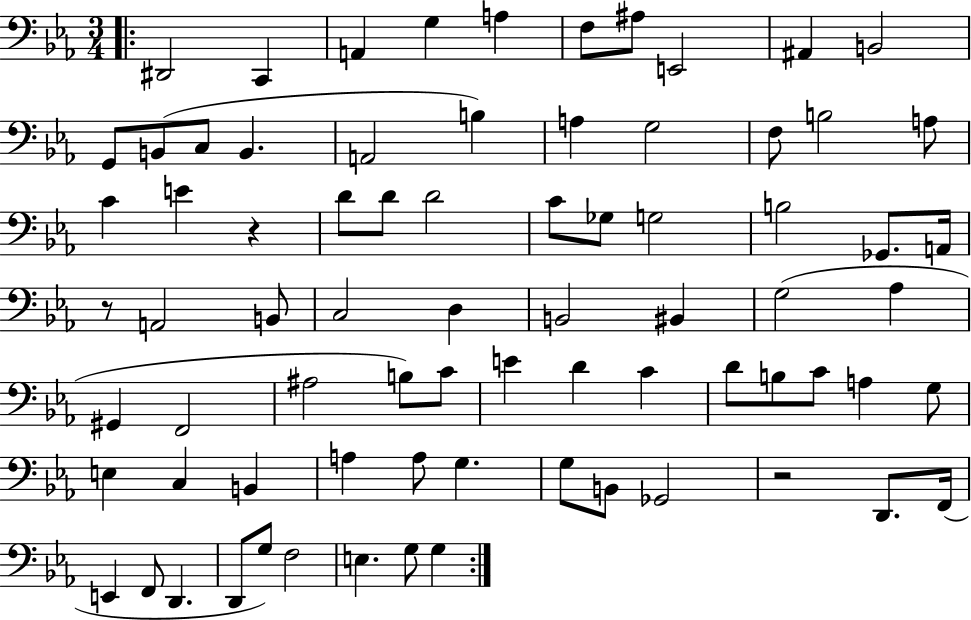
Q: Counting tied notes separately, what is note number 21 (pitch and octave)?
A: A3